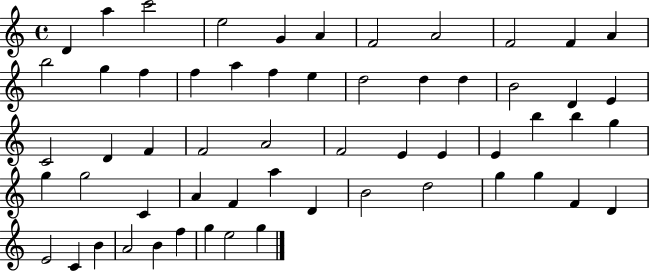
{
  \clef treble
  \time 4/4
  \defaultTimeSignature
  \key c \major
  d'4 a''4 c'''2 | e''2 g'4 a'4 | f'2 a'2 | f'2 f'4 a'4 | \break b''2 g''4 f''4 | f''4 a''4 f''4 e''4 | d''2 d''4 d''4 | b'2 d'4 e'4 | \break c'2 d'4 f'4 | f'2 a'2 | f'2 e'4 e'4 | e'4 b''4 b''4 g''4 | \break g''4 g''2 c'4 | a'4 f'4 a''4 d'4 | b'2 d''2 | g''4 g''4 f'4 d'4 | \break e'2 c'4 b'4 | a'2 b'4 f''4 | g''4 e''2 g''4 | \bar "|."
}